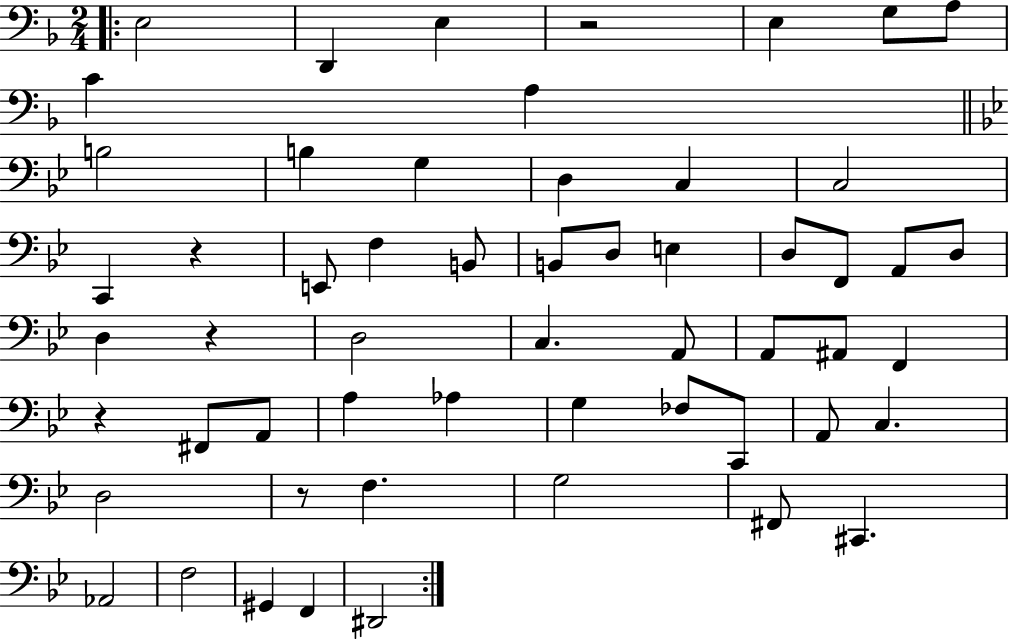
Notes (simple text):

E3/h D2/q E3/q R/h E3/q G3/e A3/e C4/q A3/q B3/h B3/q G3/q D3/q C3/q C3/h C2/q R/q E2/e F3/q B2/e B2/e D3/e E3/q D3/e F2/e A2/e D3/e D3/q R/q D3/h C3/q. A2/e A2/e A#2/e F2/q R/q F#2/e A2/e A3/q Ab3/q G3/q Fb3/e C2/e A2/e C3/q. D3/h R/e F3/q. G3/h F#2/e C#2/q. Ab2/h F3/h G#2/q F2/q D#2/h